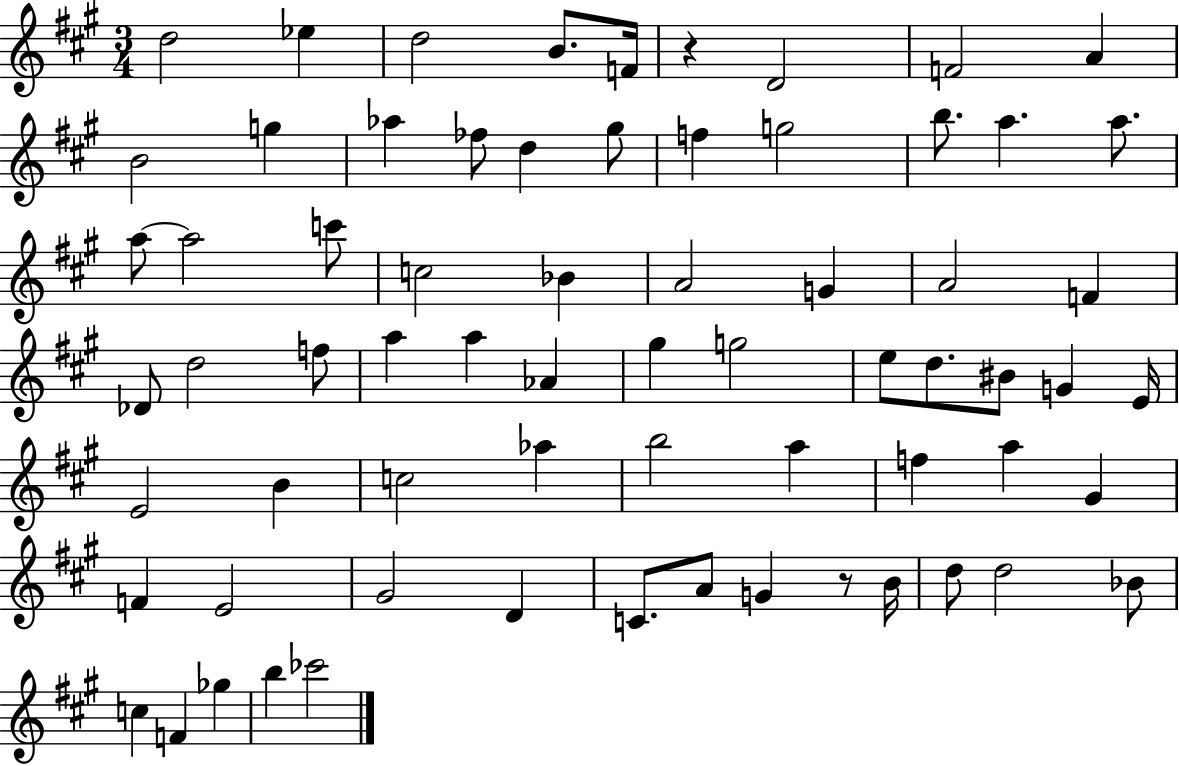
X:1
T:
M:3/4
L:1/8
K:A
d4 _e2 | d4 B3/2 =F/2 | z2 D4 | =F4 A2 |
B4 =g2 | _a2 _f d2 g | =f2 =g4 | b3/2 a3 a3/2 |
a- a4 =c' | =c4 _B2 | A4 =G2 | A4 =F2 |
_D =d4 =f | a2 a2 _A2 | g2 =g4 | e d3/2 ^B =G2 E/2 |
E4 B2 | =c4 _a2 | b4 a2 | =f2 a2 G2 |
=F2 E4 | G4 D2 | =C3/2 A =G2 z B/2 | d d4 _B |
=c2 =F2 _g2 | b2 _c'4 |]